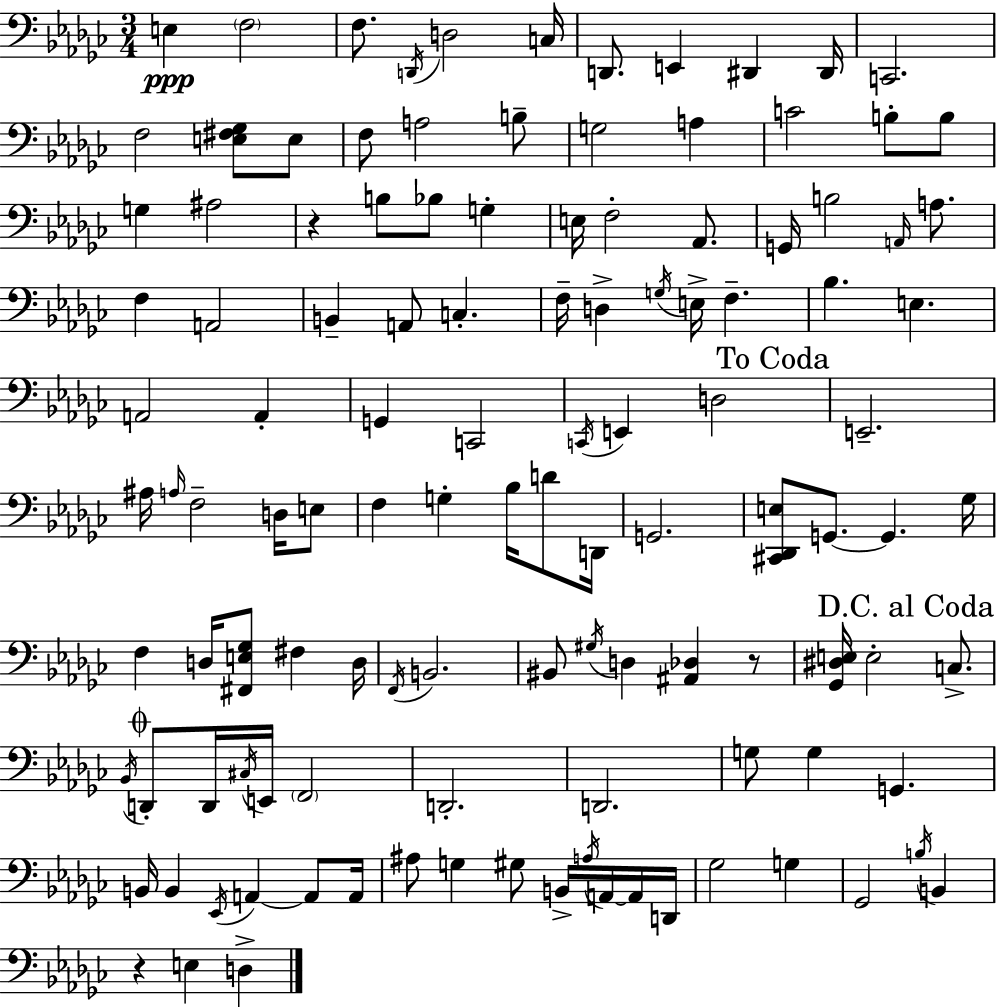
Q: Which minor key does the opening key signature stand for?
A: Eb minor